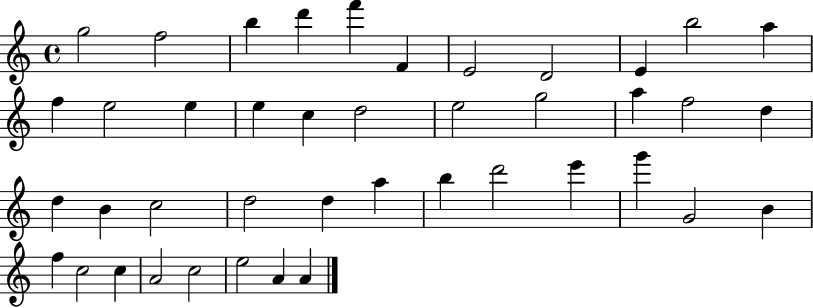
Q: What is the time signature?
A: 4/4